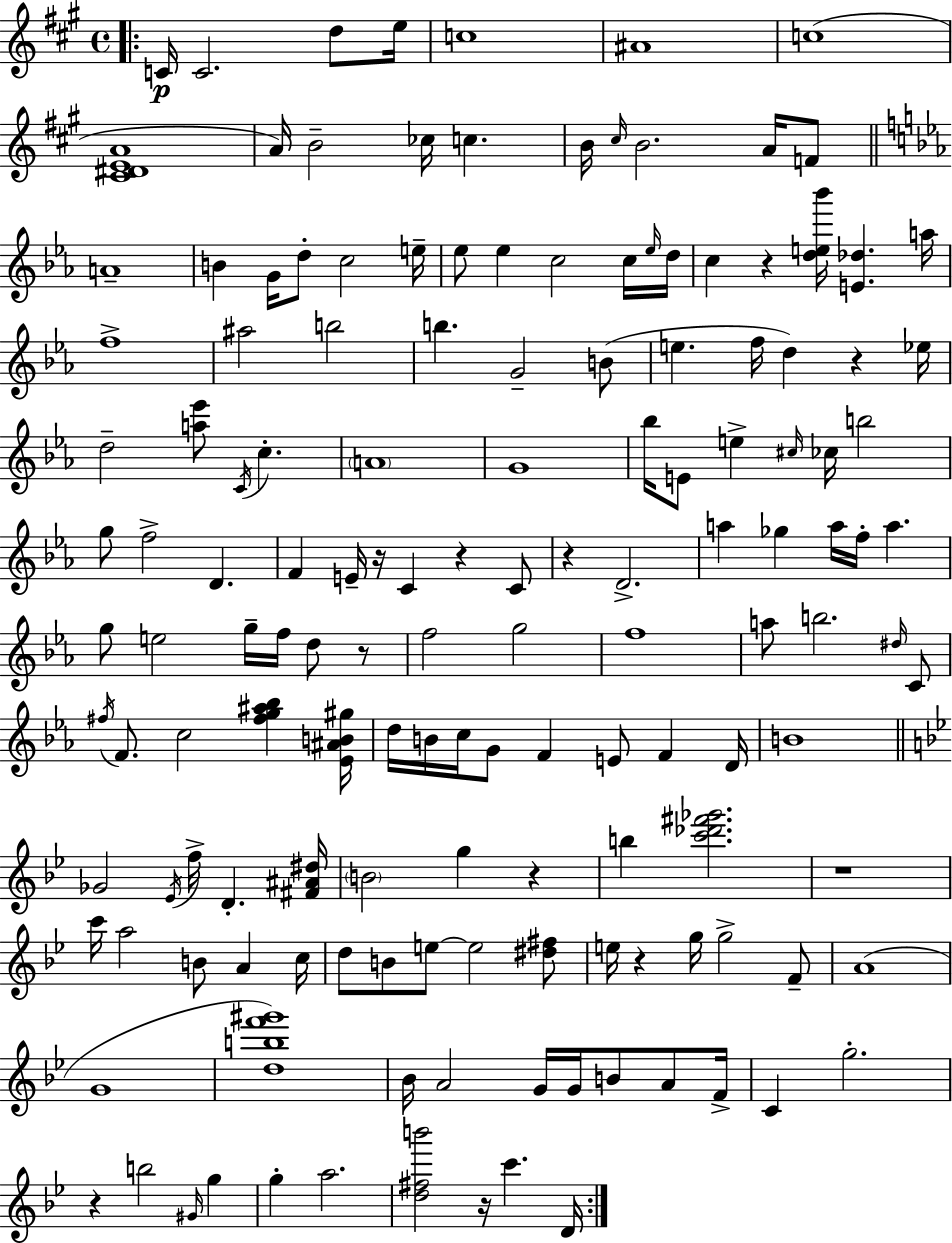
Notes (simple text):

C4/s C4/h. D5/e E5/s C5/w A#4/w C5/w [C#4,D#4,E4,A4]/w A4/s B4/h Cb5/s C5/q. B4/s {C#5/s} B4/h. A4/s F4/e A4/w B4/q G4/s D5/e C5/h E5/s Eb5/e Eb5/q C5/h C5/s {Eb5/s} D5/s C5/q R/q [D5,E5,Bb6]/s [E4,Db5]/q. A5/s F5/w A#5/h B5/h B5/q. G4/h B4/e E5/q. F5/s D5/q R/q Eb5/s D5/h [A5,Eb6]/e {C4/s} C5/q. A4/w G4/w Bb5/s E4/e E5/q {C#5/s} Cb5/s B5/h G5/e F5/h D4/q. F4/q E4/s R/s C4/q R/q C4/e R/q D4/h. A5/q Gb5/q A5/s F5/s A5/q. G5/e E5/h G5/s F5/s D5/e R/e F5/h G5/h F5/w A5/e B5/h. {D#5/s} C4/e {F#5/s} F4/e. C5/h [F#5,G5,A#5,Bb5]/q [Eb4,A#4,B4,G#5]/s D5/s B4/s C5/s G4/e F4/q E4/e F4/q D4/s B4/w Gb4/h {Eb4/s} F5/s D4/q. [F#4,A#4,D#5]/s B4/h G5/q R/q B5/q [C6,Db6,F#6,Gb6]/h. R/w C6/s A5/h B4/e A4/q C5/s D5/e B4/e E5/e E5/h [D#5,F#5]/e E5/s R/q G5/s G5/h F4/e A4/w G4/w [D5,B5,F6,G#6]/w Bb4/s A4/h G4/s G4/s B4/e A4/e F4/s C4/q G5/h. R/q B5/h {G#4/s} G5/q G5/q A5/h. [D5,F#5,B6]/h R/s C6/q. D4/s